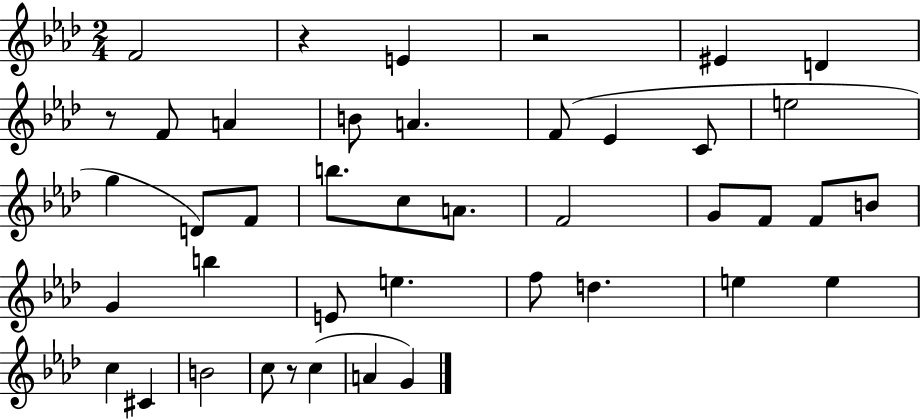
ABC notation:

X:1
T:
M:2/4
L:1/8
K:Ab
F4 | z2 =E2 | z4 | ^E2 =D2 |
z F =A2 | =B =A3 | (F E2 C | =e4 |
g2 =D) F | =b3/2 c =A3/2 | F4 | G F F =B |
G2 =b2 | =E =e3 | f =d3 | =e2 =e2 |
c2 ^C2 | =B4 | c z (c2 | =A2 G2) |]